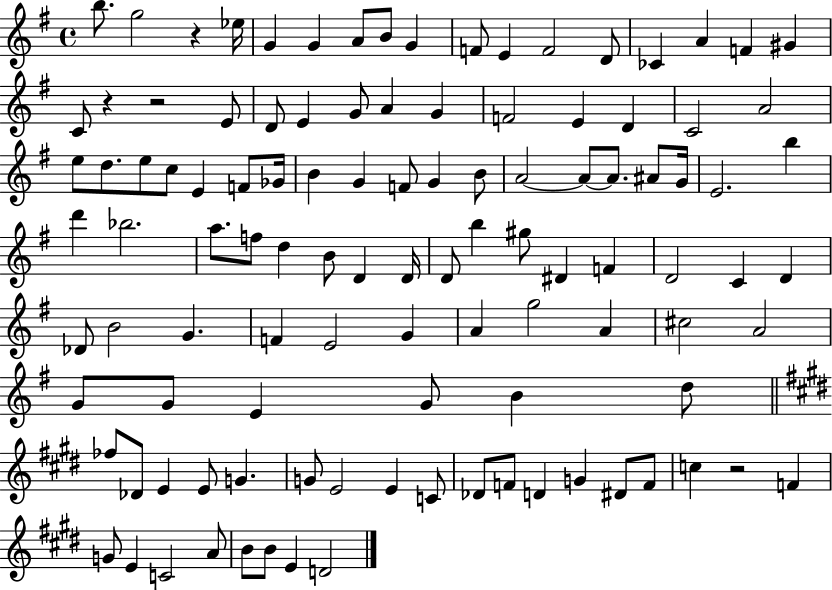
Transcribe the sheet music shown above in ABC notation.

X:1
T:
M:C
L:1/8
K:G
b3/2 g4 z2 _e/2 | G2 G2 A B G2 | =F E2 =F4 D | _C2 A2 =F2 ^G2 |
C z2 z4 E | D E2 G A2 G2 | =F4 E2 D2 | C4 A4 |
e d3/2 e c E2 =F _G/2 | B2 G2 =F G2 B | A4- A- A3/2 ^A G/2 | E6 b2 |
d'2 _b6 | a3/2 =f d2 B D2 D/2 | D b2 ^g ^D2 =F2 | D4 C2 D2 |
_D B4 G3 | =F2 E4 G2 | A2 g4 A2 | ^c4 A4 |
G G E2 G B2 d ||
K:E
_f _D E2 E =G3 | =G E4 E2 =C | _D =F =D2 =G2 ^D =F | =c2 z4 =F2 |
=G E2 =C4 A | B B E2 =D4 |]